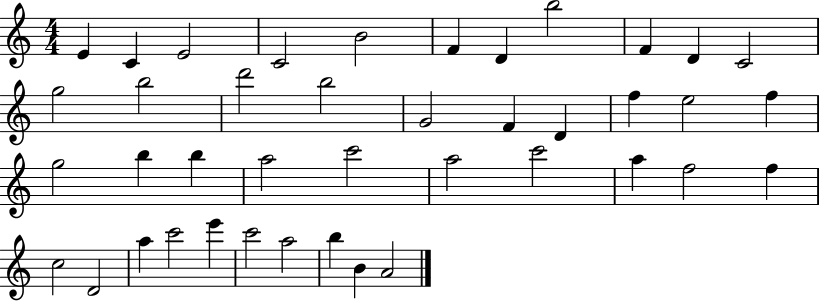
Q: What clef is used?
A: treble